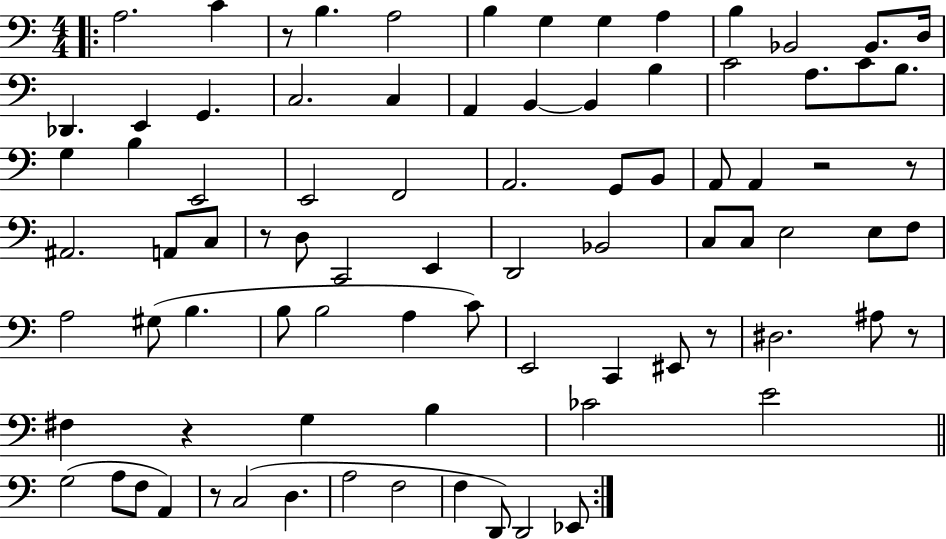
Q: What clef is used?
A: bass